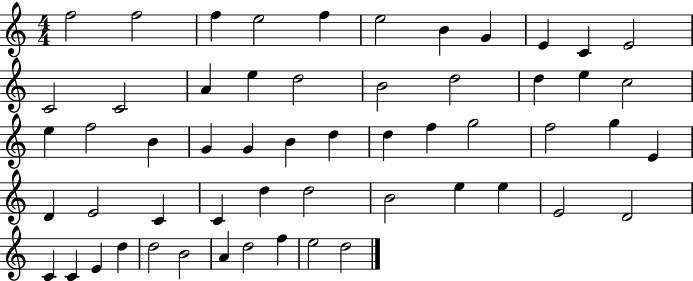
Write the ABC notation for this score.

X:1
T:
M:4/4
L:1/8
K:C
f4 f4 | f2 e4 f2 | e4 B2 G2 | E2 C2 E4 |
C4 C4 | A2 e2 d4 | B4 d4 | d2 e2 c4 |
e2 f4 B2 | G2 G2 B2 d2 | d2 f2 g4 | f4 g2 E2 |
D2 E4 C2 | C2 d2 d4 | B4 e2 e2 | E4 D4 |
C2 C2 E2 d2 | d4 B4 | A2 d4 f2 | e4 d4 |]